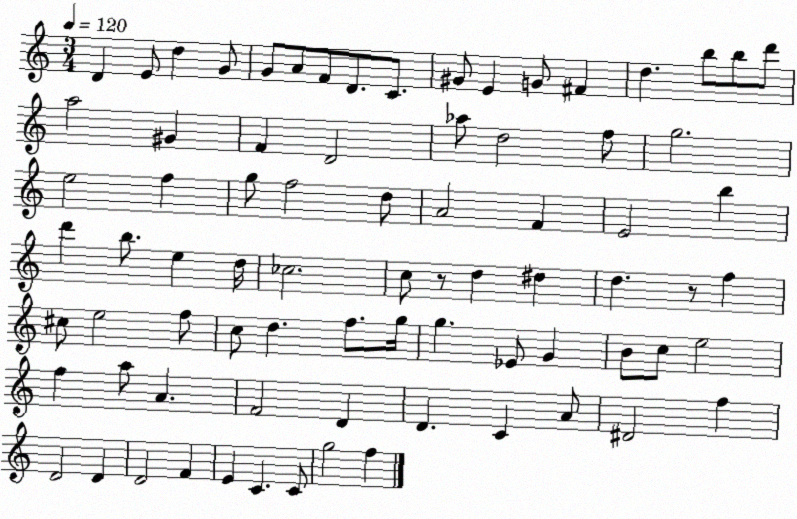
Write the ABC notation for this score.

X:1
T:
M:3/4
L:1/8
Q:1/4=120
K:C
D2 E d2 G | G A F D3/2 C3/2 | ^G E2 =G ^F2 | d3 b b d' |
a4 ^G2 | F2 D4 | _a d4 f | g6 |
e4 f2 | g f4 d | A4 F2 | E4 b2 |
d'2 b3/2 e2 d/2 | _c6 | c z d2 ^d2 | d3 z f2 |
^c e4 f | c d3 f3/2 g/2 | g3 _E G2 | B c e4 |
f2 a A3 | F4 D2 | D3 C2 A | ^D4 f2 |
D4 D2 | D4 F2 | E2 C3 C | g4 f2 |]